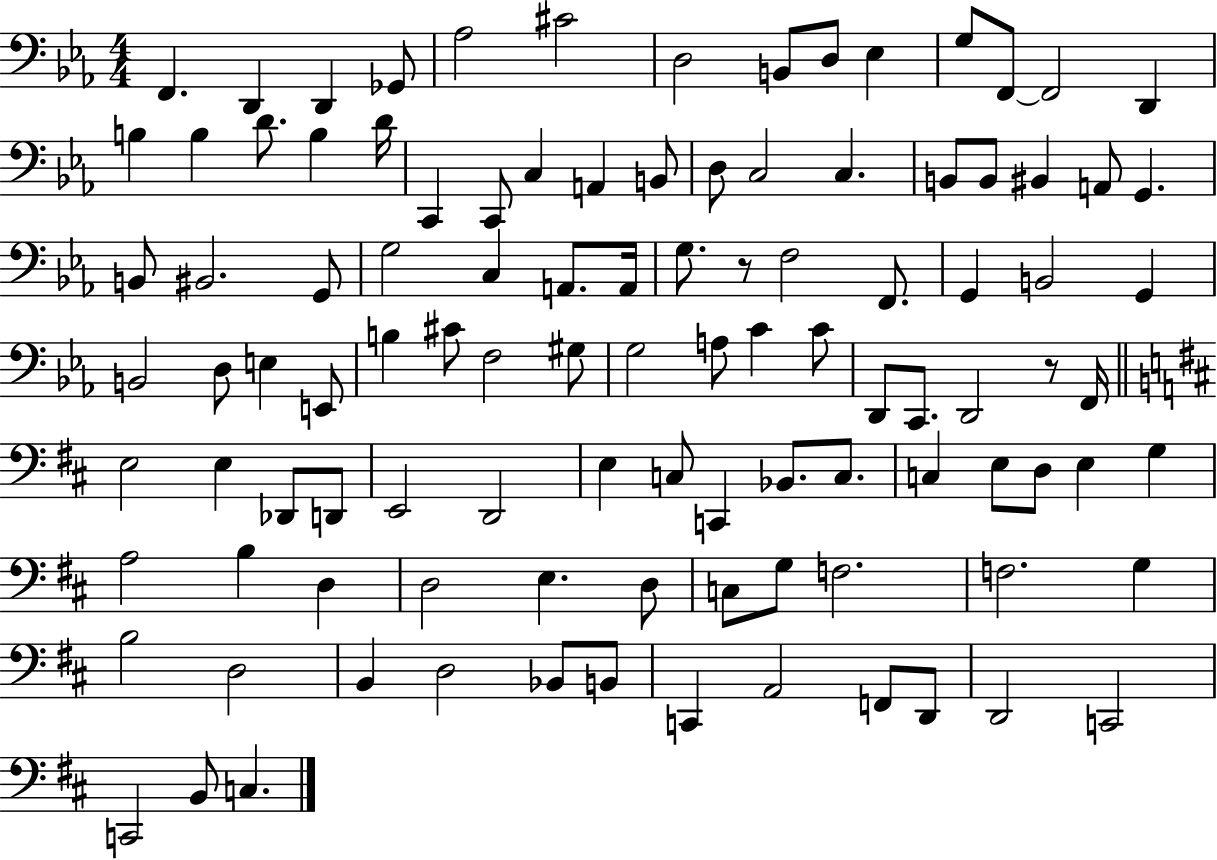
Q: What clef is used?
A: bass